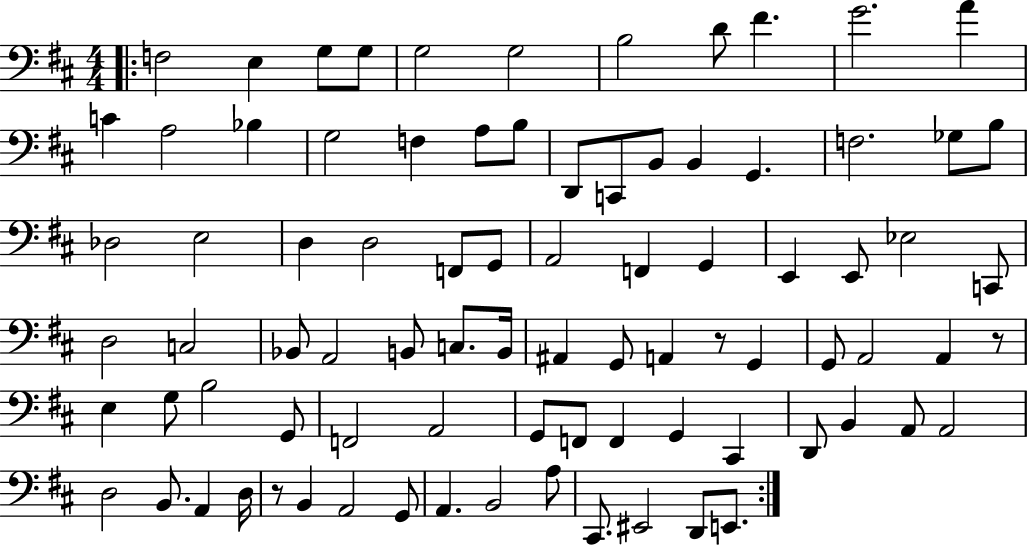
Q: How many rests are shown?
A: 3